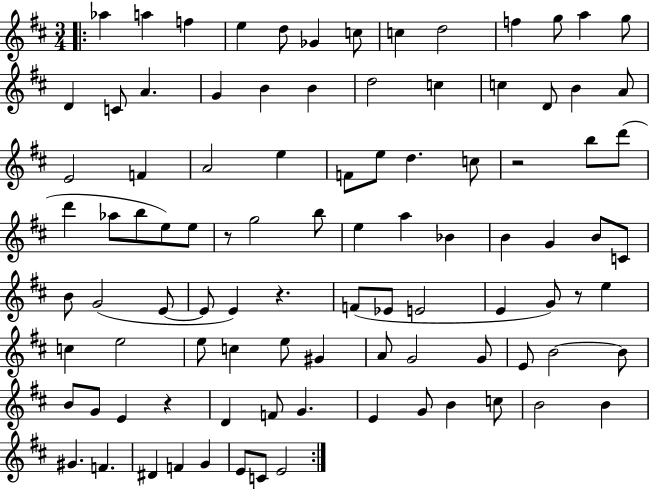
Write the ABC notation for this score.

X:1
T:
M:3/4
L:1/8
K:D
|: _a2 =a2 =f2 | e2 d _G2 =c | =c2 d4 | =f2 g a2 g |
D2 =C A3 | G2 B2 B2 | d4 =c2 | =c2 D B2 A |
E4 =F2 | A4 e2 | =F e d3 =c | z4 b (d' |
d'2 _a b e) e | z g4 b | e2 a2 _B2 | B2 G2 B =C |
B (G4 E- | E E2) z3 | (=F _E =E4 | E2 G) z e2 |
=c2 e4 | e =c2 e ^G2 | A G4 G | E B4- B |
B G E2 z2 | D2 =F G3 | E2 G B2 =c | B4 B2 |
^G3 =F3 | ^D2 =F2 G2 | E =C E4 :|